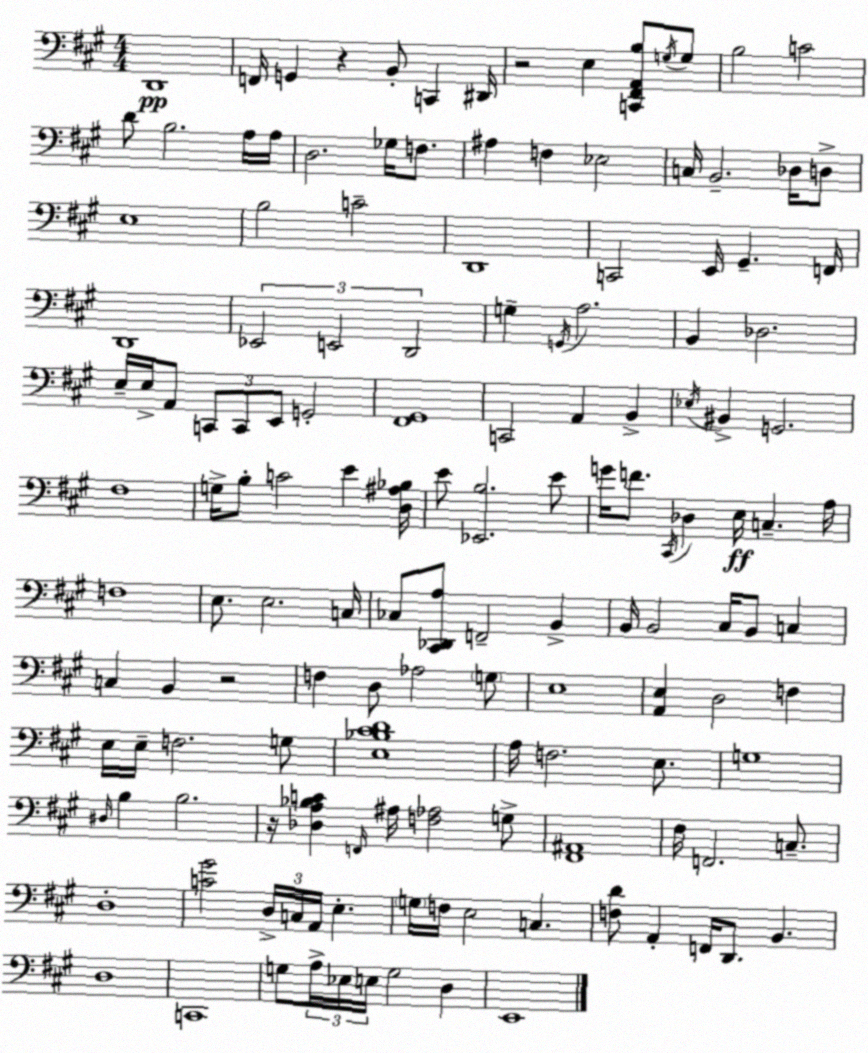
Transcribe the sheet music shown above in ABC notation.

X:1
T:
M:4/4
L:1/8
K:A clef=bass
!pp!D,,8 | =F,,/2 =G,,2 z2 .B,, =C,,2 ^D,,/2 | z4 E,2 [=C,,F,,A,,B,] {/=G,/2} =G, | B,4 =C4 |
D B,6 A,/2 A,/2 | D,6 _G,/2 =F,3/2 | ^A,2 =F,2 _E,4 | =C,/2 !tenuto!B,,6 _D,/2 !accent!=D, |
E,8 | B,4 !tenuto!=C4 | D,,8 | =C,,4 E,,/2 !tenuto!G,,3 =F,,/2 |
D,,8 | (3_E,,4 =E,,4 D,,4 | !tenuto!=G,2 {/=G,,/2} A,6 | B,,2 _D,6 |
!tenuto!E,/2 !accent!E,/2 A,, (3=C,, =C,, E,, .=G,,4 | [F,,G,,]8 | =C,,4 A,,2 !accent!B,,2 | {/_E,/2} !accent!^B,,2 =G,,6 |
F,8 | !accent!=G,/2 .B, =C4 E2 [D,^A,_B,]/2 | E [_E,,B,]6 =E | =G/2 =F3/2 {/C,,/2} _D,2 !ff!E,/2 !tenuto!=C,3 A,/2 |
=F,8 | E,3/2 E,6 =C,/2 | _C, [^C,,_D,,A,] !tenuto!=F,,4 !accent!B,,2 | B,,/2 B,,4 C,/2 B,, =C,2 |
=C,2 B,,2 z4 | =F,2 D, _A,4 =G, | E,8 | [A,,E,]2 D,4 =F,2 |
E,/2 !tenuto!E,/2 =F,6 =G, | [E,_B,CD]8 | A,/2 =F,6 E,3/2 | =G,8 |
{^D,/2} B,2 B,6 | z/2 [_D,A,_B,=C]2 {=F,,/2} ^A,/2 [=F,_A,]4 !accent!=G, | [F,,^A,,]8 | F,/2 =F,,6 !tenuto!=C,3/2 |
.D,8 | [=CG]4 (3!accent!D,/2 =C,/2 A,,/2 .E,3 | =G,/2 =F,/2 E,4 =C,3 | [=F,D] .A,,2 =F,,/2 D,,3/2 B,,3 |
D,8 | =C,,8 | =G, (3!accent!A,/2 _E,/2 =E,/2 =G,4 D,2 | E,,8 |]